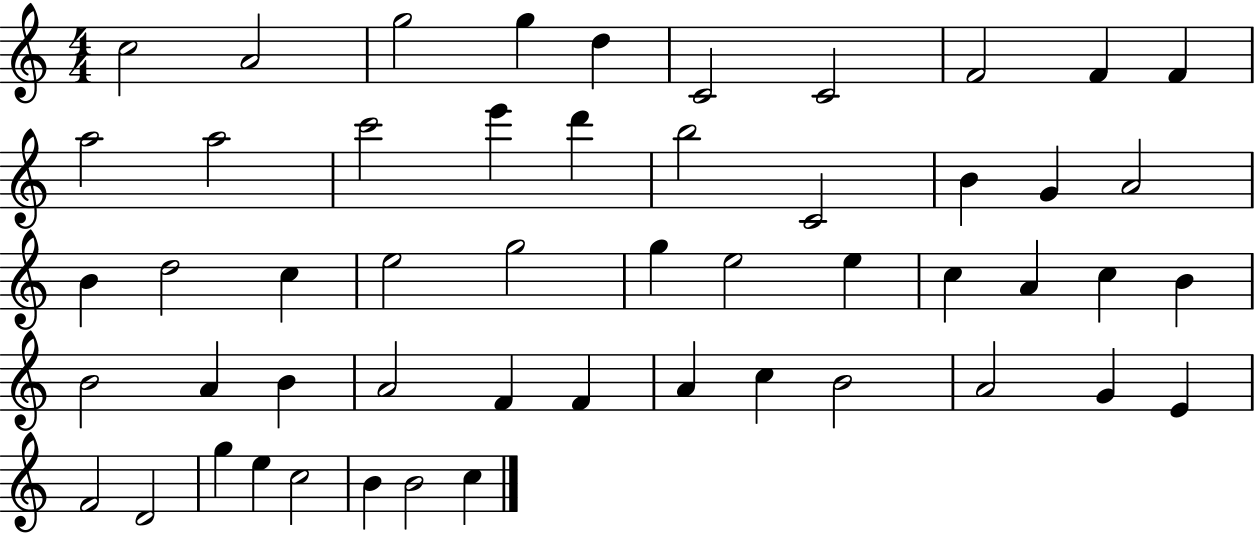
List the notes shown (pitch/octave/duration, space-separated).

C5/h A4/h G5/h G5/q D5/q C4/h C4/h F4/h F4/q F4/q A5/h A5/h C6/h E6/q D6/q B5/h C4/h B4/q G4/q A4/h B4/q D5/h C5/q E5/h G5/h G5/q E5/h E5/q C5/q A4/q C5/q B4/q B4/h A4/q B4/q A4/h F4/q F4/q A4/q C5/q B4/h A4/h G4/q E4/q F4/h D4/h G5/q E5/q C5/h B4/q B4/h C5/q